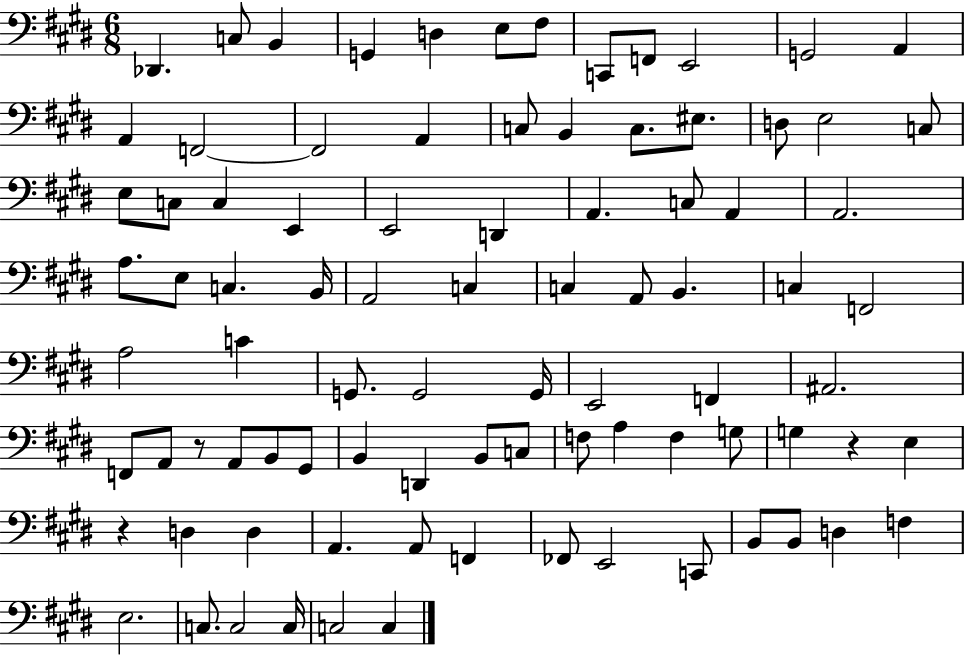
{
  \clef bass
  \numericTimeSignature
  \time 6/8
  \key e \major
  des,4. c8 b,4 | g,4 d4 e8 fis8 | c,8 f,8 e,2 | g,2 a,4 | \break a,4 f,2~ | f,2 a,4 | c8 b,4 c8. eis8. | d8 e2 c8 | \break e8 c8 c4 e,4 | e,2 d,4 | a,4. c8 a,4 | a,2. | \break a8. e8 c4. b,16 | a,2 c4 | c4 a,8 b,4. | c4 f,2 | \break a2 c'4 | g,8. g,2 g,16 | e,2 f,4 | ais,2. | \break f,8 a,8 r8 a,8 b,8 gis,8 | b,4 d,4 b,8 c8 | f8 a4 f4 g8 | g4 r4 e4 | \break r4 d4 d4 | a,4. a,8 f,4 | fes,8 e,2 c,8 | b,8 b,8 d4 f4 | \break e2. | c8. c2 c16 | c2 c4 | \bar "|."
}